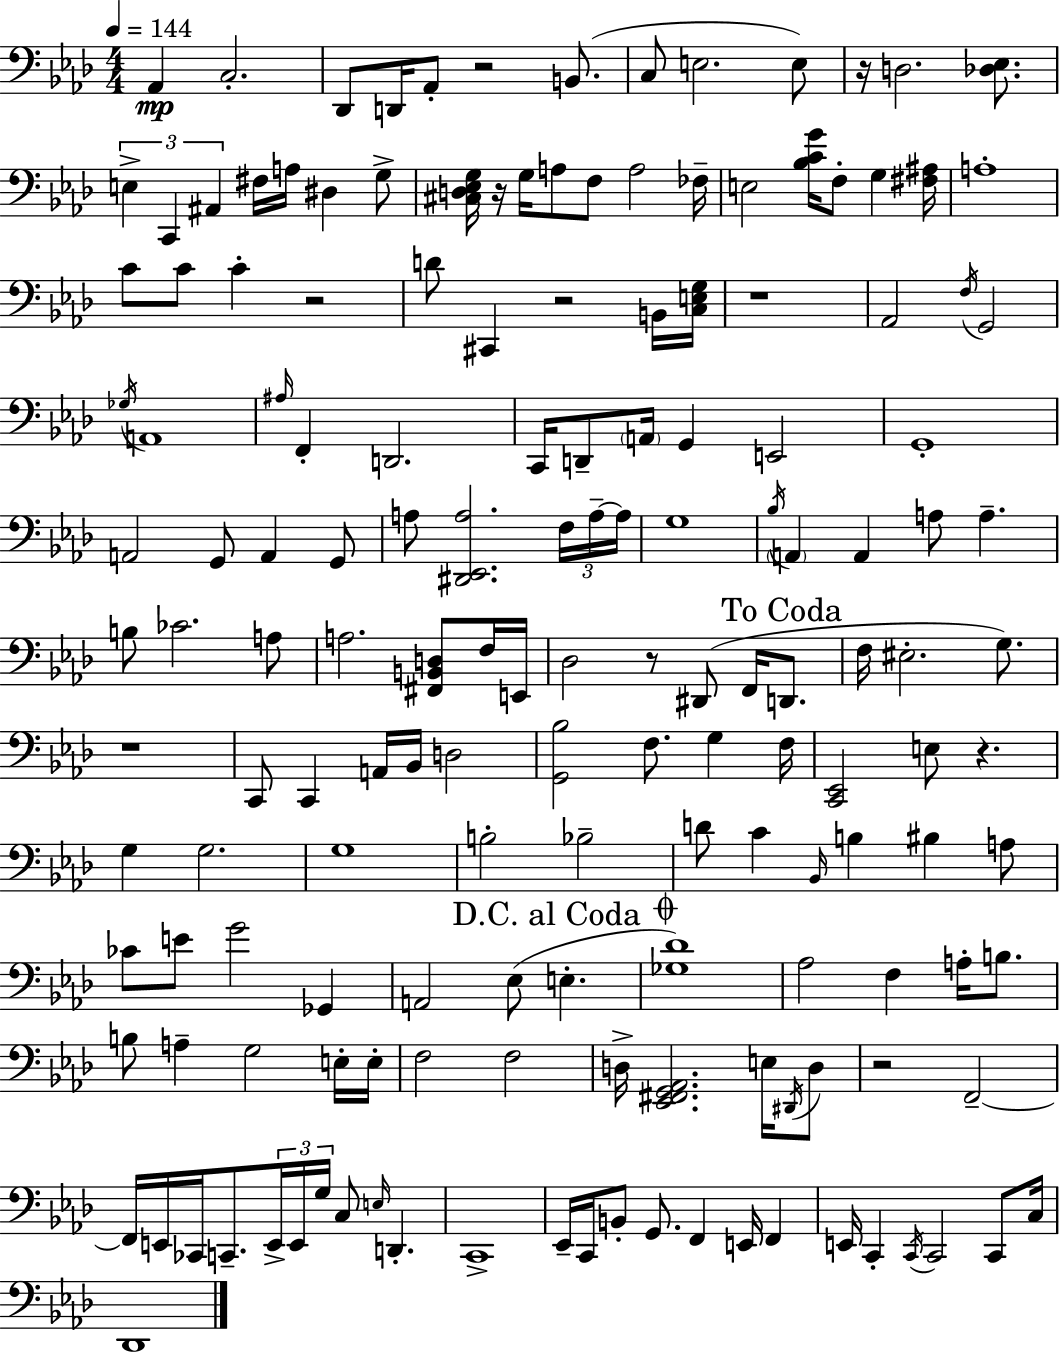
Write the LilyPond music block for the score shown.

{
  \clef bass
  \numericTimeSignature
  \time 4/4
  \key aes \major
  \tempo 4 = 144
  aes,4\mp c2.-. | des,8 d,16 aes,8-. r2 b,8.( | c8 e2. e8) | r16 d2. <des ees>8. | \break \tuplet 3/2 { e4-> c,4 ais,4 } fis16 a16 dis4 g8-> | <cis d ees g>16 r16 g16 a8 f8 a2 fes16-- | e2 <bes c' g'>16 f8-. g4 <fis ais>16 | a1-. | \break c'8 c'8 c'4-. r2 | d'8 cis,4 r2 b,16 <c e g>16 | r1 | aes,2 \acciaccatura { f16 } g,2 | \break \acciaccatura { ges16 } a,1 | \grace { ais16 } f,4-. d,2. | c,16 d,8-- \parenthesize a,16 g,4 e,2 | g,1-. | \break a,2 g,8 a,4 g,8 | a8 <dis, ees, a>2. \tuplet 3/2 { f16 a16--~ a16 } | g1 | \acciaccatura { bes16 } \parenthesize a,4 a,4 a8 a4.-- | \break b8 ces'2. a8 | a2. <fis, b, d>8 f16 e,16 | des2 r8 dis,8( f,16 d,8. | \once \override Score.RehearsalMark.break-visibility = #begin-of-line-invisible \once \override Score.RehearsalMark.self-alignment-X = #RIGHT \mark "To Coda" f16 eis2.-. g8.) | \break r1 | c,8 c,4 a,16 bes,16 d2 | <g, bes>2 f8. g4 f16 | <c, ees,>2 e8 r4. | \break g4 g2. | g1 | b2-. bes2-- | d'8 c'4 \grace { bes,16 } b4 bis4 a8 | \break ces'8 e'8 g'2 ges,4 | a,2 ees8( e4.-. | \once \override Score.RehearsalMark.break-visibility = #begin-of-line-invisible \once \override Score.RehearsalMark.self-alignment-X = #RIGHT \mark "D.C. al Coda" <>^\markup { \musicglyph "scripts.coda" } <ges des'>1) | aes2 f4 a16-. b8. | \break b8 a4-- g2 e16-. e16-. | f2 f2 | d16-> <ees, fis, g, aes,>2. e16 \acciaccatura { dis,16 } d8 | r2 f,2--~ | \break f,16 e,16 ces,16 c,8.-- \tuplet 3/2 { e,16-> e,16 g16 } c8 \grace { e16 } d,4.-. | c,1-> | ees,16-- c,16 b,8-. g,8. f,4 e,16 f,4 | e,16 c,4-. \acciaccatura { c,16 } c,2 c,8 c16 | \break des,1 | \bar "|."
}